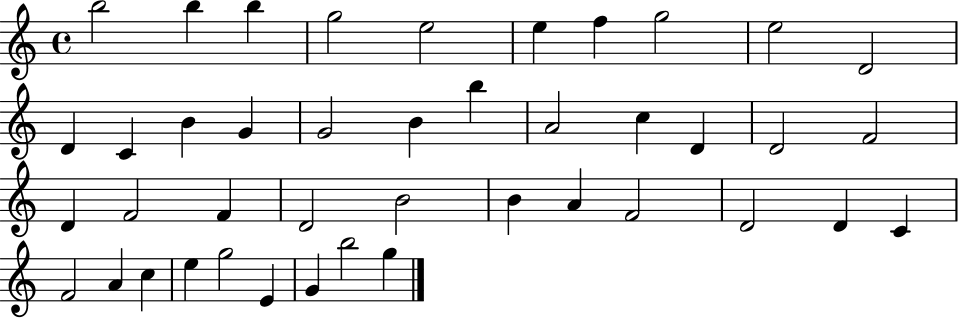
X:1
T:
M:C
L:1/8
K:C
b4 b2 b2 | g4 e4 | e2 f2 g4 | e4 D4 |
D2 C2 B2 G2 | G4 B2 b2 | A4 c2 D2 | D4 F4 |
D2 F4 F2 | D4 B4 | B2 A2 F4 | D4 D2 C2 |
F4 A2 c2 | e2 g4 E2 | G2 b4 g2 |]